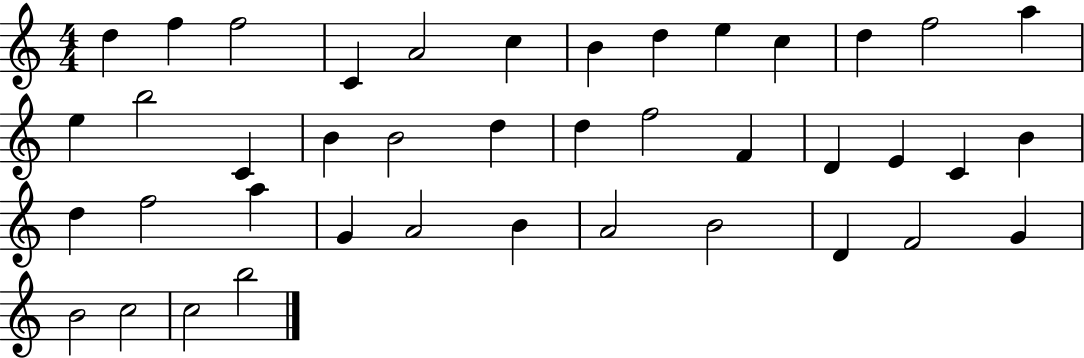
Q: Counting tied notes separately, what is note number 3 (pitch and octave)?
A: F5